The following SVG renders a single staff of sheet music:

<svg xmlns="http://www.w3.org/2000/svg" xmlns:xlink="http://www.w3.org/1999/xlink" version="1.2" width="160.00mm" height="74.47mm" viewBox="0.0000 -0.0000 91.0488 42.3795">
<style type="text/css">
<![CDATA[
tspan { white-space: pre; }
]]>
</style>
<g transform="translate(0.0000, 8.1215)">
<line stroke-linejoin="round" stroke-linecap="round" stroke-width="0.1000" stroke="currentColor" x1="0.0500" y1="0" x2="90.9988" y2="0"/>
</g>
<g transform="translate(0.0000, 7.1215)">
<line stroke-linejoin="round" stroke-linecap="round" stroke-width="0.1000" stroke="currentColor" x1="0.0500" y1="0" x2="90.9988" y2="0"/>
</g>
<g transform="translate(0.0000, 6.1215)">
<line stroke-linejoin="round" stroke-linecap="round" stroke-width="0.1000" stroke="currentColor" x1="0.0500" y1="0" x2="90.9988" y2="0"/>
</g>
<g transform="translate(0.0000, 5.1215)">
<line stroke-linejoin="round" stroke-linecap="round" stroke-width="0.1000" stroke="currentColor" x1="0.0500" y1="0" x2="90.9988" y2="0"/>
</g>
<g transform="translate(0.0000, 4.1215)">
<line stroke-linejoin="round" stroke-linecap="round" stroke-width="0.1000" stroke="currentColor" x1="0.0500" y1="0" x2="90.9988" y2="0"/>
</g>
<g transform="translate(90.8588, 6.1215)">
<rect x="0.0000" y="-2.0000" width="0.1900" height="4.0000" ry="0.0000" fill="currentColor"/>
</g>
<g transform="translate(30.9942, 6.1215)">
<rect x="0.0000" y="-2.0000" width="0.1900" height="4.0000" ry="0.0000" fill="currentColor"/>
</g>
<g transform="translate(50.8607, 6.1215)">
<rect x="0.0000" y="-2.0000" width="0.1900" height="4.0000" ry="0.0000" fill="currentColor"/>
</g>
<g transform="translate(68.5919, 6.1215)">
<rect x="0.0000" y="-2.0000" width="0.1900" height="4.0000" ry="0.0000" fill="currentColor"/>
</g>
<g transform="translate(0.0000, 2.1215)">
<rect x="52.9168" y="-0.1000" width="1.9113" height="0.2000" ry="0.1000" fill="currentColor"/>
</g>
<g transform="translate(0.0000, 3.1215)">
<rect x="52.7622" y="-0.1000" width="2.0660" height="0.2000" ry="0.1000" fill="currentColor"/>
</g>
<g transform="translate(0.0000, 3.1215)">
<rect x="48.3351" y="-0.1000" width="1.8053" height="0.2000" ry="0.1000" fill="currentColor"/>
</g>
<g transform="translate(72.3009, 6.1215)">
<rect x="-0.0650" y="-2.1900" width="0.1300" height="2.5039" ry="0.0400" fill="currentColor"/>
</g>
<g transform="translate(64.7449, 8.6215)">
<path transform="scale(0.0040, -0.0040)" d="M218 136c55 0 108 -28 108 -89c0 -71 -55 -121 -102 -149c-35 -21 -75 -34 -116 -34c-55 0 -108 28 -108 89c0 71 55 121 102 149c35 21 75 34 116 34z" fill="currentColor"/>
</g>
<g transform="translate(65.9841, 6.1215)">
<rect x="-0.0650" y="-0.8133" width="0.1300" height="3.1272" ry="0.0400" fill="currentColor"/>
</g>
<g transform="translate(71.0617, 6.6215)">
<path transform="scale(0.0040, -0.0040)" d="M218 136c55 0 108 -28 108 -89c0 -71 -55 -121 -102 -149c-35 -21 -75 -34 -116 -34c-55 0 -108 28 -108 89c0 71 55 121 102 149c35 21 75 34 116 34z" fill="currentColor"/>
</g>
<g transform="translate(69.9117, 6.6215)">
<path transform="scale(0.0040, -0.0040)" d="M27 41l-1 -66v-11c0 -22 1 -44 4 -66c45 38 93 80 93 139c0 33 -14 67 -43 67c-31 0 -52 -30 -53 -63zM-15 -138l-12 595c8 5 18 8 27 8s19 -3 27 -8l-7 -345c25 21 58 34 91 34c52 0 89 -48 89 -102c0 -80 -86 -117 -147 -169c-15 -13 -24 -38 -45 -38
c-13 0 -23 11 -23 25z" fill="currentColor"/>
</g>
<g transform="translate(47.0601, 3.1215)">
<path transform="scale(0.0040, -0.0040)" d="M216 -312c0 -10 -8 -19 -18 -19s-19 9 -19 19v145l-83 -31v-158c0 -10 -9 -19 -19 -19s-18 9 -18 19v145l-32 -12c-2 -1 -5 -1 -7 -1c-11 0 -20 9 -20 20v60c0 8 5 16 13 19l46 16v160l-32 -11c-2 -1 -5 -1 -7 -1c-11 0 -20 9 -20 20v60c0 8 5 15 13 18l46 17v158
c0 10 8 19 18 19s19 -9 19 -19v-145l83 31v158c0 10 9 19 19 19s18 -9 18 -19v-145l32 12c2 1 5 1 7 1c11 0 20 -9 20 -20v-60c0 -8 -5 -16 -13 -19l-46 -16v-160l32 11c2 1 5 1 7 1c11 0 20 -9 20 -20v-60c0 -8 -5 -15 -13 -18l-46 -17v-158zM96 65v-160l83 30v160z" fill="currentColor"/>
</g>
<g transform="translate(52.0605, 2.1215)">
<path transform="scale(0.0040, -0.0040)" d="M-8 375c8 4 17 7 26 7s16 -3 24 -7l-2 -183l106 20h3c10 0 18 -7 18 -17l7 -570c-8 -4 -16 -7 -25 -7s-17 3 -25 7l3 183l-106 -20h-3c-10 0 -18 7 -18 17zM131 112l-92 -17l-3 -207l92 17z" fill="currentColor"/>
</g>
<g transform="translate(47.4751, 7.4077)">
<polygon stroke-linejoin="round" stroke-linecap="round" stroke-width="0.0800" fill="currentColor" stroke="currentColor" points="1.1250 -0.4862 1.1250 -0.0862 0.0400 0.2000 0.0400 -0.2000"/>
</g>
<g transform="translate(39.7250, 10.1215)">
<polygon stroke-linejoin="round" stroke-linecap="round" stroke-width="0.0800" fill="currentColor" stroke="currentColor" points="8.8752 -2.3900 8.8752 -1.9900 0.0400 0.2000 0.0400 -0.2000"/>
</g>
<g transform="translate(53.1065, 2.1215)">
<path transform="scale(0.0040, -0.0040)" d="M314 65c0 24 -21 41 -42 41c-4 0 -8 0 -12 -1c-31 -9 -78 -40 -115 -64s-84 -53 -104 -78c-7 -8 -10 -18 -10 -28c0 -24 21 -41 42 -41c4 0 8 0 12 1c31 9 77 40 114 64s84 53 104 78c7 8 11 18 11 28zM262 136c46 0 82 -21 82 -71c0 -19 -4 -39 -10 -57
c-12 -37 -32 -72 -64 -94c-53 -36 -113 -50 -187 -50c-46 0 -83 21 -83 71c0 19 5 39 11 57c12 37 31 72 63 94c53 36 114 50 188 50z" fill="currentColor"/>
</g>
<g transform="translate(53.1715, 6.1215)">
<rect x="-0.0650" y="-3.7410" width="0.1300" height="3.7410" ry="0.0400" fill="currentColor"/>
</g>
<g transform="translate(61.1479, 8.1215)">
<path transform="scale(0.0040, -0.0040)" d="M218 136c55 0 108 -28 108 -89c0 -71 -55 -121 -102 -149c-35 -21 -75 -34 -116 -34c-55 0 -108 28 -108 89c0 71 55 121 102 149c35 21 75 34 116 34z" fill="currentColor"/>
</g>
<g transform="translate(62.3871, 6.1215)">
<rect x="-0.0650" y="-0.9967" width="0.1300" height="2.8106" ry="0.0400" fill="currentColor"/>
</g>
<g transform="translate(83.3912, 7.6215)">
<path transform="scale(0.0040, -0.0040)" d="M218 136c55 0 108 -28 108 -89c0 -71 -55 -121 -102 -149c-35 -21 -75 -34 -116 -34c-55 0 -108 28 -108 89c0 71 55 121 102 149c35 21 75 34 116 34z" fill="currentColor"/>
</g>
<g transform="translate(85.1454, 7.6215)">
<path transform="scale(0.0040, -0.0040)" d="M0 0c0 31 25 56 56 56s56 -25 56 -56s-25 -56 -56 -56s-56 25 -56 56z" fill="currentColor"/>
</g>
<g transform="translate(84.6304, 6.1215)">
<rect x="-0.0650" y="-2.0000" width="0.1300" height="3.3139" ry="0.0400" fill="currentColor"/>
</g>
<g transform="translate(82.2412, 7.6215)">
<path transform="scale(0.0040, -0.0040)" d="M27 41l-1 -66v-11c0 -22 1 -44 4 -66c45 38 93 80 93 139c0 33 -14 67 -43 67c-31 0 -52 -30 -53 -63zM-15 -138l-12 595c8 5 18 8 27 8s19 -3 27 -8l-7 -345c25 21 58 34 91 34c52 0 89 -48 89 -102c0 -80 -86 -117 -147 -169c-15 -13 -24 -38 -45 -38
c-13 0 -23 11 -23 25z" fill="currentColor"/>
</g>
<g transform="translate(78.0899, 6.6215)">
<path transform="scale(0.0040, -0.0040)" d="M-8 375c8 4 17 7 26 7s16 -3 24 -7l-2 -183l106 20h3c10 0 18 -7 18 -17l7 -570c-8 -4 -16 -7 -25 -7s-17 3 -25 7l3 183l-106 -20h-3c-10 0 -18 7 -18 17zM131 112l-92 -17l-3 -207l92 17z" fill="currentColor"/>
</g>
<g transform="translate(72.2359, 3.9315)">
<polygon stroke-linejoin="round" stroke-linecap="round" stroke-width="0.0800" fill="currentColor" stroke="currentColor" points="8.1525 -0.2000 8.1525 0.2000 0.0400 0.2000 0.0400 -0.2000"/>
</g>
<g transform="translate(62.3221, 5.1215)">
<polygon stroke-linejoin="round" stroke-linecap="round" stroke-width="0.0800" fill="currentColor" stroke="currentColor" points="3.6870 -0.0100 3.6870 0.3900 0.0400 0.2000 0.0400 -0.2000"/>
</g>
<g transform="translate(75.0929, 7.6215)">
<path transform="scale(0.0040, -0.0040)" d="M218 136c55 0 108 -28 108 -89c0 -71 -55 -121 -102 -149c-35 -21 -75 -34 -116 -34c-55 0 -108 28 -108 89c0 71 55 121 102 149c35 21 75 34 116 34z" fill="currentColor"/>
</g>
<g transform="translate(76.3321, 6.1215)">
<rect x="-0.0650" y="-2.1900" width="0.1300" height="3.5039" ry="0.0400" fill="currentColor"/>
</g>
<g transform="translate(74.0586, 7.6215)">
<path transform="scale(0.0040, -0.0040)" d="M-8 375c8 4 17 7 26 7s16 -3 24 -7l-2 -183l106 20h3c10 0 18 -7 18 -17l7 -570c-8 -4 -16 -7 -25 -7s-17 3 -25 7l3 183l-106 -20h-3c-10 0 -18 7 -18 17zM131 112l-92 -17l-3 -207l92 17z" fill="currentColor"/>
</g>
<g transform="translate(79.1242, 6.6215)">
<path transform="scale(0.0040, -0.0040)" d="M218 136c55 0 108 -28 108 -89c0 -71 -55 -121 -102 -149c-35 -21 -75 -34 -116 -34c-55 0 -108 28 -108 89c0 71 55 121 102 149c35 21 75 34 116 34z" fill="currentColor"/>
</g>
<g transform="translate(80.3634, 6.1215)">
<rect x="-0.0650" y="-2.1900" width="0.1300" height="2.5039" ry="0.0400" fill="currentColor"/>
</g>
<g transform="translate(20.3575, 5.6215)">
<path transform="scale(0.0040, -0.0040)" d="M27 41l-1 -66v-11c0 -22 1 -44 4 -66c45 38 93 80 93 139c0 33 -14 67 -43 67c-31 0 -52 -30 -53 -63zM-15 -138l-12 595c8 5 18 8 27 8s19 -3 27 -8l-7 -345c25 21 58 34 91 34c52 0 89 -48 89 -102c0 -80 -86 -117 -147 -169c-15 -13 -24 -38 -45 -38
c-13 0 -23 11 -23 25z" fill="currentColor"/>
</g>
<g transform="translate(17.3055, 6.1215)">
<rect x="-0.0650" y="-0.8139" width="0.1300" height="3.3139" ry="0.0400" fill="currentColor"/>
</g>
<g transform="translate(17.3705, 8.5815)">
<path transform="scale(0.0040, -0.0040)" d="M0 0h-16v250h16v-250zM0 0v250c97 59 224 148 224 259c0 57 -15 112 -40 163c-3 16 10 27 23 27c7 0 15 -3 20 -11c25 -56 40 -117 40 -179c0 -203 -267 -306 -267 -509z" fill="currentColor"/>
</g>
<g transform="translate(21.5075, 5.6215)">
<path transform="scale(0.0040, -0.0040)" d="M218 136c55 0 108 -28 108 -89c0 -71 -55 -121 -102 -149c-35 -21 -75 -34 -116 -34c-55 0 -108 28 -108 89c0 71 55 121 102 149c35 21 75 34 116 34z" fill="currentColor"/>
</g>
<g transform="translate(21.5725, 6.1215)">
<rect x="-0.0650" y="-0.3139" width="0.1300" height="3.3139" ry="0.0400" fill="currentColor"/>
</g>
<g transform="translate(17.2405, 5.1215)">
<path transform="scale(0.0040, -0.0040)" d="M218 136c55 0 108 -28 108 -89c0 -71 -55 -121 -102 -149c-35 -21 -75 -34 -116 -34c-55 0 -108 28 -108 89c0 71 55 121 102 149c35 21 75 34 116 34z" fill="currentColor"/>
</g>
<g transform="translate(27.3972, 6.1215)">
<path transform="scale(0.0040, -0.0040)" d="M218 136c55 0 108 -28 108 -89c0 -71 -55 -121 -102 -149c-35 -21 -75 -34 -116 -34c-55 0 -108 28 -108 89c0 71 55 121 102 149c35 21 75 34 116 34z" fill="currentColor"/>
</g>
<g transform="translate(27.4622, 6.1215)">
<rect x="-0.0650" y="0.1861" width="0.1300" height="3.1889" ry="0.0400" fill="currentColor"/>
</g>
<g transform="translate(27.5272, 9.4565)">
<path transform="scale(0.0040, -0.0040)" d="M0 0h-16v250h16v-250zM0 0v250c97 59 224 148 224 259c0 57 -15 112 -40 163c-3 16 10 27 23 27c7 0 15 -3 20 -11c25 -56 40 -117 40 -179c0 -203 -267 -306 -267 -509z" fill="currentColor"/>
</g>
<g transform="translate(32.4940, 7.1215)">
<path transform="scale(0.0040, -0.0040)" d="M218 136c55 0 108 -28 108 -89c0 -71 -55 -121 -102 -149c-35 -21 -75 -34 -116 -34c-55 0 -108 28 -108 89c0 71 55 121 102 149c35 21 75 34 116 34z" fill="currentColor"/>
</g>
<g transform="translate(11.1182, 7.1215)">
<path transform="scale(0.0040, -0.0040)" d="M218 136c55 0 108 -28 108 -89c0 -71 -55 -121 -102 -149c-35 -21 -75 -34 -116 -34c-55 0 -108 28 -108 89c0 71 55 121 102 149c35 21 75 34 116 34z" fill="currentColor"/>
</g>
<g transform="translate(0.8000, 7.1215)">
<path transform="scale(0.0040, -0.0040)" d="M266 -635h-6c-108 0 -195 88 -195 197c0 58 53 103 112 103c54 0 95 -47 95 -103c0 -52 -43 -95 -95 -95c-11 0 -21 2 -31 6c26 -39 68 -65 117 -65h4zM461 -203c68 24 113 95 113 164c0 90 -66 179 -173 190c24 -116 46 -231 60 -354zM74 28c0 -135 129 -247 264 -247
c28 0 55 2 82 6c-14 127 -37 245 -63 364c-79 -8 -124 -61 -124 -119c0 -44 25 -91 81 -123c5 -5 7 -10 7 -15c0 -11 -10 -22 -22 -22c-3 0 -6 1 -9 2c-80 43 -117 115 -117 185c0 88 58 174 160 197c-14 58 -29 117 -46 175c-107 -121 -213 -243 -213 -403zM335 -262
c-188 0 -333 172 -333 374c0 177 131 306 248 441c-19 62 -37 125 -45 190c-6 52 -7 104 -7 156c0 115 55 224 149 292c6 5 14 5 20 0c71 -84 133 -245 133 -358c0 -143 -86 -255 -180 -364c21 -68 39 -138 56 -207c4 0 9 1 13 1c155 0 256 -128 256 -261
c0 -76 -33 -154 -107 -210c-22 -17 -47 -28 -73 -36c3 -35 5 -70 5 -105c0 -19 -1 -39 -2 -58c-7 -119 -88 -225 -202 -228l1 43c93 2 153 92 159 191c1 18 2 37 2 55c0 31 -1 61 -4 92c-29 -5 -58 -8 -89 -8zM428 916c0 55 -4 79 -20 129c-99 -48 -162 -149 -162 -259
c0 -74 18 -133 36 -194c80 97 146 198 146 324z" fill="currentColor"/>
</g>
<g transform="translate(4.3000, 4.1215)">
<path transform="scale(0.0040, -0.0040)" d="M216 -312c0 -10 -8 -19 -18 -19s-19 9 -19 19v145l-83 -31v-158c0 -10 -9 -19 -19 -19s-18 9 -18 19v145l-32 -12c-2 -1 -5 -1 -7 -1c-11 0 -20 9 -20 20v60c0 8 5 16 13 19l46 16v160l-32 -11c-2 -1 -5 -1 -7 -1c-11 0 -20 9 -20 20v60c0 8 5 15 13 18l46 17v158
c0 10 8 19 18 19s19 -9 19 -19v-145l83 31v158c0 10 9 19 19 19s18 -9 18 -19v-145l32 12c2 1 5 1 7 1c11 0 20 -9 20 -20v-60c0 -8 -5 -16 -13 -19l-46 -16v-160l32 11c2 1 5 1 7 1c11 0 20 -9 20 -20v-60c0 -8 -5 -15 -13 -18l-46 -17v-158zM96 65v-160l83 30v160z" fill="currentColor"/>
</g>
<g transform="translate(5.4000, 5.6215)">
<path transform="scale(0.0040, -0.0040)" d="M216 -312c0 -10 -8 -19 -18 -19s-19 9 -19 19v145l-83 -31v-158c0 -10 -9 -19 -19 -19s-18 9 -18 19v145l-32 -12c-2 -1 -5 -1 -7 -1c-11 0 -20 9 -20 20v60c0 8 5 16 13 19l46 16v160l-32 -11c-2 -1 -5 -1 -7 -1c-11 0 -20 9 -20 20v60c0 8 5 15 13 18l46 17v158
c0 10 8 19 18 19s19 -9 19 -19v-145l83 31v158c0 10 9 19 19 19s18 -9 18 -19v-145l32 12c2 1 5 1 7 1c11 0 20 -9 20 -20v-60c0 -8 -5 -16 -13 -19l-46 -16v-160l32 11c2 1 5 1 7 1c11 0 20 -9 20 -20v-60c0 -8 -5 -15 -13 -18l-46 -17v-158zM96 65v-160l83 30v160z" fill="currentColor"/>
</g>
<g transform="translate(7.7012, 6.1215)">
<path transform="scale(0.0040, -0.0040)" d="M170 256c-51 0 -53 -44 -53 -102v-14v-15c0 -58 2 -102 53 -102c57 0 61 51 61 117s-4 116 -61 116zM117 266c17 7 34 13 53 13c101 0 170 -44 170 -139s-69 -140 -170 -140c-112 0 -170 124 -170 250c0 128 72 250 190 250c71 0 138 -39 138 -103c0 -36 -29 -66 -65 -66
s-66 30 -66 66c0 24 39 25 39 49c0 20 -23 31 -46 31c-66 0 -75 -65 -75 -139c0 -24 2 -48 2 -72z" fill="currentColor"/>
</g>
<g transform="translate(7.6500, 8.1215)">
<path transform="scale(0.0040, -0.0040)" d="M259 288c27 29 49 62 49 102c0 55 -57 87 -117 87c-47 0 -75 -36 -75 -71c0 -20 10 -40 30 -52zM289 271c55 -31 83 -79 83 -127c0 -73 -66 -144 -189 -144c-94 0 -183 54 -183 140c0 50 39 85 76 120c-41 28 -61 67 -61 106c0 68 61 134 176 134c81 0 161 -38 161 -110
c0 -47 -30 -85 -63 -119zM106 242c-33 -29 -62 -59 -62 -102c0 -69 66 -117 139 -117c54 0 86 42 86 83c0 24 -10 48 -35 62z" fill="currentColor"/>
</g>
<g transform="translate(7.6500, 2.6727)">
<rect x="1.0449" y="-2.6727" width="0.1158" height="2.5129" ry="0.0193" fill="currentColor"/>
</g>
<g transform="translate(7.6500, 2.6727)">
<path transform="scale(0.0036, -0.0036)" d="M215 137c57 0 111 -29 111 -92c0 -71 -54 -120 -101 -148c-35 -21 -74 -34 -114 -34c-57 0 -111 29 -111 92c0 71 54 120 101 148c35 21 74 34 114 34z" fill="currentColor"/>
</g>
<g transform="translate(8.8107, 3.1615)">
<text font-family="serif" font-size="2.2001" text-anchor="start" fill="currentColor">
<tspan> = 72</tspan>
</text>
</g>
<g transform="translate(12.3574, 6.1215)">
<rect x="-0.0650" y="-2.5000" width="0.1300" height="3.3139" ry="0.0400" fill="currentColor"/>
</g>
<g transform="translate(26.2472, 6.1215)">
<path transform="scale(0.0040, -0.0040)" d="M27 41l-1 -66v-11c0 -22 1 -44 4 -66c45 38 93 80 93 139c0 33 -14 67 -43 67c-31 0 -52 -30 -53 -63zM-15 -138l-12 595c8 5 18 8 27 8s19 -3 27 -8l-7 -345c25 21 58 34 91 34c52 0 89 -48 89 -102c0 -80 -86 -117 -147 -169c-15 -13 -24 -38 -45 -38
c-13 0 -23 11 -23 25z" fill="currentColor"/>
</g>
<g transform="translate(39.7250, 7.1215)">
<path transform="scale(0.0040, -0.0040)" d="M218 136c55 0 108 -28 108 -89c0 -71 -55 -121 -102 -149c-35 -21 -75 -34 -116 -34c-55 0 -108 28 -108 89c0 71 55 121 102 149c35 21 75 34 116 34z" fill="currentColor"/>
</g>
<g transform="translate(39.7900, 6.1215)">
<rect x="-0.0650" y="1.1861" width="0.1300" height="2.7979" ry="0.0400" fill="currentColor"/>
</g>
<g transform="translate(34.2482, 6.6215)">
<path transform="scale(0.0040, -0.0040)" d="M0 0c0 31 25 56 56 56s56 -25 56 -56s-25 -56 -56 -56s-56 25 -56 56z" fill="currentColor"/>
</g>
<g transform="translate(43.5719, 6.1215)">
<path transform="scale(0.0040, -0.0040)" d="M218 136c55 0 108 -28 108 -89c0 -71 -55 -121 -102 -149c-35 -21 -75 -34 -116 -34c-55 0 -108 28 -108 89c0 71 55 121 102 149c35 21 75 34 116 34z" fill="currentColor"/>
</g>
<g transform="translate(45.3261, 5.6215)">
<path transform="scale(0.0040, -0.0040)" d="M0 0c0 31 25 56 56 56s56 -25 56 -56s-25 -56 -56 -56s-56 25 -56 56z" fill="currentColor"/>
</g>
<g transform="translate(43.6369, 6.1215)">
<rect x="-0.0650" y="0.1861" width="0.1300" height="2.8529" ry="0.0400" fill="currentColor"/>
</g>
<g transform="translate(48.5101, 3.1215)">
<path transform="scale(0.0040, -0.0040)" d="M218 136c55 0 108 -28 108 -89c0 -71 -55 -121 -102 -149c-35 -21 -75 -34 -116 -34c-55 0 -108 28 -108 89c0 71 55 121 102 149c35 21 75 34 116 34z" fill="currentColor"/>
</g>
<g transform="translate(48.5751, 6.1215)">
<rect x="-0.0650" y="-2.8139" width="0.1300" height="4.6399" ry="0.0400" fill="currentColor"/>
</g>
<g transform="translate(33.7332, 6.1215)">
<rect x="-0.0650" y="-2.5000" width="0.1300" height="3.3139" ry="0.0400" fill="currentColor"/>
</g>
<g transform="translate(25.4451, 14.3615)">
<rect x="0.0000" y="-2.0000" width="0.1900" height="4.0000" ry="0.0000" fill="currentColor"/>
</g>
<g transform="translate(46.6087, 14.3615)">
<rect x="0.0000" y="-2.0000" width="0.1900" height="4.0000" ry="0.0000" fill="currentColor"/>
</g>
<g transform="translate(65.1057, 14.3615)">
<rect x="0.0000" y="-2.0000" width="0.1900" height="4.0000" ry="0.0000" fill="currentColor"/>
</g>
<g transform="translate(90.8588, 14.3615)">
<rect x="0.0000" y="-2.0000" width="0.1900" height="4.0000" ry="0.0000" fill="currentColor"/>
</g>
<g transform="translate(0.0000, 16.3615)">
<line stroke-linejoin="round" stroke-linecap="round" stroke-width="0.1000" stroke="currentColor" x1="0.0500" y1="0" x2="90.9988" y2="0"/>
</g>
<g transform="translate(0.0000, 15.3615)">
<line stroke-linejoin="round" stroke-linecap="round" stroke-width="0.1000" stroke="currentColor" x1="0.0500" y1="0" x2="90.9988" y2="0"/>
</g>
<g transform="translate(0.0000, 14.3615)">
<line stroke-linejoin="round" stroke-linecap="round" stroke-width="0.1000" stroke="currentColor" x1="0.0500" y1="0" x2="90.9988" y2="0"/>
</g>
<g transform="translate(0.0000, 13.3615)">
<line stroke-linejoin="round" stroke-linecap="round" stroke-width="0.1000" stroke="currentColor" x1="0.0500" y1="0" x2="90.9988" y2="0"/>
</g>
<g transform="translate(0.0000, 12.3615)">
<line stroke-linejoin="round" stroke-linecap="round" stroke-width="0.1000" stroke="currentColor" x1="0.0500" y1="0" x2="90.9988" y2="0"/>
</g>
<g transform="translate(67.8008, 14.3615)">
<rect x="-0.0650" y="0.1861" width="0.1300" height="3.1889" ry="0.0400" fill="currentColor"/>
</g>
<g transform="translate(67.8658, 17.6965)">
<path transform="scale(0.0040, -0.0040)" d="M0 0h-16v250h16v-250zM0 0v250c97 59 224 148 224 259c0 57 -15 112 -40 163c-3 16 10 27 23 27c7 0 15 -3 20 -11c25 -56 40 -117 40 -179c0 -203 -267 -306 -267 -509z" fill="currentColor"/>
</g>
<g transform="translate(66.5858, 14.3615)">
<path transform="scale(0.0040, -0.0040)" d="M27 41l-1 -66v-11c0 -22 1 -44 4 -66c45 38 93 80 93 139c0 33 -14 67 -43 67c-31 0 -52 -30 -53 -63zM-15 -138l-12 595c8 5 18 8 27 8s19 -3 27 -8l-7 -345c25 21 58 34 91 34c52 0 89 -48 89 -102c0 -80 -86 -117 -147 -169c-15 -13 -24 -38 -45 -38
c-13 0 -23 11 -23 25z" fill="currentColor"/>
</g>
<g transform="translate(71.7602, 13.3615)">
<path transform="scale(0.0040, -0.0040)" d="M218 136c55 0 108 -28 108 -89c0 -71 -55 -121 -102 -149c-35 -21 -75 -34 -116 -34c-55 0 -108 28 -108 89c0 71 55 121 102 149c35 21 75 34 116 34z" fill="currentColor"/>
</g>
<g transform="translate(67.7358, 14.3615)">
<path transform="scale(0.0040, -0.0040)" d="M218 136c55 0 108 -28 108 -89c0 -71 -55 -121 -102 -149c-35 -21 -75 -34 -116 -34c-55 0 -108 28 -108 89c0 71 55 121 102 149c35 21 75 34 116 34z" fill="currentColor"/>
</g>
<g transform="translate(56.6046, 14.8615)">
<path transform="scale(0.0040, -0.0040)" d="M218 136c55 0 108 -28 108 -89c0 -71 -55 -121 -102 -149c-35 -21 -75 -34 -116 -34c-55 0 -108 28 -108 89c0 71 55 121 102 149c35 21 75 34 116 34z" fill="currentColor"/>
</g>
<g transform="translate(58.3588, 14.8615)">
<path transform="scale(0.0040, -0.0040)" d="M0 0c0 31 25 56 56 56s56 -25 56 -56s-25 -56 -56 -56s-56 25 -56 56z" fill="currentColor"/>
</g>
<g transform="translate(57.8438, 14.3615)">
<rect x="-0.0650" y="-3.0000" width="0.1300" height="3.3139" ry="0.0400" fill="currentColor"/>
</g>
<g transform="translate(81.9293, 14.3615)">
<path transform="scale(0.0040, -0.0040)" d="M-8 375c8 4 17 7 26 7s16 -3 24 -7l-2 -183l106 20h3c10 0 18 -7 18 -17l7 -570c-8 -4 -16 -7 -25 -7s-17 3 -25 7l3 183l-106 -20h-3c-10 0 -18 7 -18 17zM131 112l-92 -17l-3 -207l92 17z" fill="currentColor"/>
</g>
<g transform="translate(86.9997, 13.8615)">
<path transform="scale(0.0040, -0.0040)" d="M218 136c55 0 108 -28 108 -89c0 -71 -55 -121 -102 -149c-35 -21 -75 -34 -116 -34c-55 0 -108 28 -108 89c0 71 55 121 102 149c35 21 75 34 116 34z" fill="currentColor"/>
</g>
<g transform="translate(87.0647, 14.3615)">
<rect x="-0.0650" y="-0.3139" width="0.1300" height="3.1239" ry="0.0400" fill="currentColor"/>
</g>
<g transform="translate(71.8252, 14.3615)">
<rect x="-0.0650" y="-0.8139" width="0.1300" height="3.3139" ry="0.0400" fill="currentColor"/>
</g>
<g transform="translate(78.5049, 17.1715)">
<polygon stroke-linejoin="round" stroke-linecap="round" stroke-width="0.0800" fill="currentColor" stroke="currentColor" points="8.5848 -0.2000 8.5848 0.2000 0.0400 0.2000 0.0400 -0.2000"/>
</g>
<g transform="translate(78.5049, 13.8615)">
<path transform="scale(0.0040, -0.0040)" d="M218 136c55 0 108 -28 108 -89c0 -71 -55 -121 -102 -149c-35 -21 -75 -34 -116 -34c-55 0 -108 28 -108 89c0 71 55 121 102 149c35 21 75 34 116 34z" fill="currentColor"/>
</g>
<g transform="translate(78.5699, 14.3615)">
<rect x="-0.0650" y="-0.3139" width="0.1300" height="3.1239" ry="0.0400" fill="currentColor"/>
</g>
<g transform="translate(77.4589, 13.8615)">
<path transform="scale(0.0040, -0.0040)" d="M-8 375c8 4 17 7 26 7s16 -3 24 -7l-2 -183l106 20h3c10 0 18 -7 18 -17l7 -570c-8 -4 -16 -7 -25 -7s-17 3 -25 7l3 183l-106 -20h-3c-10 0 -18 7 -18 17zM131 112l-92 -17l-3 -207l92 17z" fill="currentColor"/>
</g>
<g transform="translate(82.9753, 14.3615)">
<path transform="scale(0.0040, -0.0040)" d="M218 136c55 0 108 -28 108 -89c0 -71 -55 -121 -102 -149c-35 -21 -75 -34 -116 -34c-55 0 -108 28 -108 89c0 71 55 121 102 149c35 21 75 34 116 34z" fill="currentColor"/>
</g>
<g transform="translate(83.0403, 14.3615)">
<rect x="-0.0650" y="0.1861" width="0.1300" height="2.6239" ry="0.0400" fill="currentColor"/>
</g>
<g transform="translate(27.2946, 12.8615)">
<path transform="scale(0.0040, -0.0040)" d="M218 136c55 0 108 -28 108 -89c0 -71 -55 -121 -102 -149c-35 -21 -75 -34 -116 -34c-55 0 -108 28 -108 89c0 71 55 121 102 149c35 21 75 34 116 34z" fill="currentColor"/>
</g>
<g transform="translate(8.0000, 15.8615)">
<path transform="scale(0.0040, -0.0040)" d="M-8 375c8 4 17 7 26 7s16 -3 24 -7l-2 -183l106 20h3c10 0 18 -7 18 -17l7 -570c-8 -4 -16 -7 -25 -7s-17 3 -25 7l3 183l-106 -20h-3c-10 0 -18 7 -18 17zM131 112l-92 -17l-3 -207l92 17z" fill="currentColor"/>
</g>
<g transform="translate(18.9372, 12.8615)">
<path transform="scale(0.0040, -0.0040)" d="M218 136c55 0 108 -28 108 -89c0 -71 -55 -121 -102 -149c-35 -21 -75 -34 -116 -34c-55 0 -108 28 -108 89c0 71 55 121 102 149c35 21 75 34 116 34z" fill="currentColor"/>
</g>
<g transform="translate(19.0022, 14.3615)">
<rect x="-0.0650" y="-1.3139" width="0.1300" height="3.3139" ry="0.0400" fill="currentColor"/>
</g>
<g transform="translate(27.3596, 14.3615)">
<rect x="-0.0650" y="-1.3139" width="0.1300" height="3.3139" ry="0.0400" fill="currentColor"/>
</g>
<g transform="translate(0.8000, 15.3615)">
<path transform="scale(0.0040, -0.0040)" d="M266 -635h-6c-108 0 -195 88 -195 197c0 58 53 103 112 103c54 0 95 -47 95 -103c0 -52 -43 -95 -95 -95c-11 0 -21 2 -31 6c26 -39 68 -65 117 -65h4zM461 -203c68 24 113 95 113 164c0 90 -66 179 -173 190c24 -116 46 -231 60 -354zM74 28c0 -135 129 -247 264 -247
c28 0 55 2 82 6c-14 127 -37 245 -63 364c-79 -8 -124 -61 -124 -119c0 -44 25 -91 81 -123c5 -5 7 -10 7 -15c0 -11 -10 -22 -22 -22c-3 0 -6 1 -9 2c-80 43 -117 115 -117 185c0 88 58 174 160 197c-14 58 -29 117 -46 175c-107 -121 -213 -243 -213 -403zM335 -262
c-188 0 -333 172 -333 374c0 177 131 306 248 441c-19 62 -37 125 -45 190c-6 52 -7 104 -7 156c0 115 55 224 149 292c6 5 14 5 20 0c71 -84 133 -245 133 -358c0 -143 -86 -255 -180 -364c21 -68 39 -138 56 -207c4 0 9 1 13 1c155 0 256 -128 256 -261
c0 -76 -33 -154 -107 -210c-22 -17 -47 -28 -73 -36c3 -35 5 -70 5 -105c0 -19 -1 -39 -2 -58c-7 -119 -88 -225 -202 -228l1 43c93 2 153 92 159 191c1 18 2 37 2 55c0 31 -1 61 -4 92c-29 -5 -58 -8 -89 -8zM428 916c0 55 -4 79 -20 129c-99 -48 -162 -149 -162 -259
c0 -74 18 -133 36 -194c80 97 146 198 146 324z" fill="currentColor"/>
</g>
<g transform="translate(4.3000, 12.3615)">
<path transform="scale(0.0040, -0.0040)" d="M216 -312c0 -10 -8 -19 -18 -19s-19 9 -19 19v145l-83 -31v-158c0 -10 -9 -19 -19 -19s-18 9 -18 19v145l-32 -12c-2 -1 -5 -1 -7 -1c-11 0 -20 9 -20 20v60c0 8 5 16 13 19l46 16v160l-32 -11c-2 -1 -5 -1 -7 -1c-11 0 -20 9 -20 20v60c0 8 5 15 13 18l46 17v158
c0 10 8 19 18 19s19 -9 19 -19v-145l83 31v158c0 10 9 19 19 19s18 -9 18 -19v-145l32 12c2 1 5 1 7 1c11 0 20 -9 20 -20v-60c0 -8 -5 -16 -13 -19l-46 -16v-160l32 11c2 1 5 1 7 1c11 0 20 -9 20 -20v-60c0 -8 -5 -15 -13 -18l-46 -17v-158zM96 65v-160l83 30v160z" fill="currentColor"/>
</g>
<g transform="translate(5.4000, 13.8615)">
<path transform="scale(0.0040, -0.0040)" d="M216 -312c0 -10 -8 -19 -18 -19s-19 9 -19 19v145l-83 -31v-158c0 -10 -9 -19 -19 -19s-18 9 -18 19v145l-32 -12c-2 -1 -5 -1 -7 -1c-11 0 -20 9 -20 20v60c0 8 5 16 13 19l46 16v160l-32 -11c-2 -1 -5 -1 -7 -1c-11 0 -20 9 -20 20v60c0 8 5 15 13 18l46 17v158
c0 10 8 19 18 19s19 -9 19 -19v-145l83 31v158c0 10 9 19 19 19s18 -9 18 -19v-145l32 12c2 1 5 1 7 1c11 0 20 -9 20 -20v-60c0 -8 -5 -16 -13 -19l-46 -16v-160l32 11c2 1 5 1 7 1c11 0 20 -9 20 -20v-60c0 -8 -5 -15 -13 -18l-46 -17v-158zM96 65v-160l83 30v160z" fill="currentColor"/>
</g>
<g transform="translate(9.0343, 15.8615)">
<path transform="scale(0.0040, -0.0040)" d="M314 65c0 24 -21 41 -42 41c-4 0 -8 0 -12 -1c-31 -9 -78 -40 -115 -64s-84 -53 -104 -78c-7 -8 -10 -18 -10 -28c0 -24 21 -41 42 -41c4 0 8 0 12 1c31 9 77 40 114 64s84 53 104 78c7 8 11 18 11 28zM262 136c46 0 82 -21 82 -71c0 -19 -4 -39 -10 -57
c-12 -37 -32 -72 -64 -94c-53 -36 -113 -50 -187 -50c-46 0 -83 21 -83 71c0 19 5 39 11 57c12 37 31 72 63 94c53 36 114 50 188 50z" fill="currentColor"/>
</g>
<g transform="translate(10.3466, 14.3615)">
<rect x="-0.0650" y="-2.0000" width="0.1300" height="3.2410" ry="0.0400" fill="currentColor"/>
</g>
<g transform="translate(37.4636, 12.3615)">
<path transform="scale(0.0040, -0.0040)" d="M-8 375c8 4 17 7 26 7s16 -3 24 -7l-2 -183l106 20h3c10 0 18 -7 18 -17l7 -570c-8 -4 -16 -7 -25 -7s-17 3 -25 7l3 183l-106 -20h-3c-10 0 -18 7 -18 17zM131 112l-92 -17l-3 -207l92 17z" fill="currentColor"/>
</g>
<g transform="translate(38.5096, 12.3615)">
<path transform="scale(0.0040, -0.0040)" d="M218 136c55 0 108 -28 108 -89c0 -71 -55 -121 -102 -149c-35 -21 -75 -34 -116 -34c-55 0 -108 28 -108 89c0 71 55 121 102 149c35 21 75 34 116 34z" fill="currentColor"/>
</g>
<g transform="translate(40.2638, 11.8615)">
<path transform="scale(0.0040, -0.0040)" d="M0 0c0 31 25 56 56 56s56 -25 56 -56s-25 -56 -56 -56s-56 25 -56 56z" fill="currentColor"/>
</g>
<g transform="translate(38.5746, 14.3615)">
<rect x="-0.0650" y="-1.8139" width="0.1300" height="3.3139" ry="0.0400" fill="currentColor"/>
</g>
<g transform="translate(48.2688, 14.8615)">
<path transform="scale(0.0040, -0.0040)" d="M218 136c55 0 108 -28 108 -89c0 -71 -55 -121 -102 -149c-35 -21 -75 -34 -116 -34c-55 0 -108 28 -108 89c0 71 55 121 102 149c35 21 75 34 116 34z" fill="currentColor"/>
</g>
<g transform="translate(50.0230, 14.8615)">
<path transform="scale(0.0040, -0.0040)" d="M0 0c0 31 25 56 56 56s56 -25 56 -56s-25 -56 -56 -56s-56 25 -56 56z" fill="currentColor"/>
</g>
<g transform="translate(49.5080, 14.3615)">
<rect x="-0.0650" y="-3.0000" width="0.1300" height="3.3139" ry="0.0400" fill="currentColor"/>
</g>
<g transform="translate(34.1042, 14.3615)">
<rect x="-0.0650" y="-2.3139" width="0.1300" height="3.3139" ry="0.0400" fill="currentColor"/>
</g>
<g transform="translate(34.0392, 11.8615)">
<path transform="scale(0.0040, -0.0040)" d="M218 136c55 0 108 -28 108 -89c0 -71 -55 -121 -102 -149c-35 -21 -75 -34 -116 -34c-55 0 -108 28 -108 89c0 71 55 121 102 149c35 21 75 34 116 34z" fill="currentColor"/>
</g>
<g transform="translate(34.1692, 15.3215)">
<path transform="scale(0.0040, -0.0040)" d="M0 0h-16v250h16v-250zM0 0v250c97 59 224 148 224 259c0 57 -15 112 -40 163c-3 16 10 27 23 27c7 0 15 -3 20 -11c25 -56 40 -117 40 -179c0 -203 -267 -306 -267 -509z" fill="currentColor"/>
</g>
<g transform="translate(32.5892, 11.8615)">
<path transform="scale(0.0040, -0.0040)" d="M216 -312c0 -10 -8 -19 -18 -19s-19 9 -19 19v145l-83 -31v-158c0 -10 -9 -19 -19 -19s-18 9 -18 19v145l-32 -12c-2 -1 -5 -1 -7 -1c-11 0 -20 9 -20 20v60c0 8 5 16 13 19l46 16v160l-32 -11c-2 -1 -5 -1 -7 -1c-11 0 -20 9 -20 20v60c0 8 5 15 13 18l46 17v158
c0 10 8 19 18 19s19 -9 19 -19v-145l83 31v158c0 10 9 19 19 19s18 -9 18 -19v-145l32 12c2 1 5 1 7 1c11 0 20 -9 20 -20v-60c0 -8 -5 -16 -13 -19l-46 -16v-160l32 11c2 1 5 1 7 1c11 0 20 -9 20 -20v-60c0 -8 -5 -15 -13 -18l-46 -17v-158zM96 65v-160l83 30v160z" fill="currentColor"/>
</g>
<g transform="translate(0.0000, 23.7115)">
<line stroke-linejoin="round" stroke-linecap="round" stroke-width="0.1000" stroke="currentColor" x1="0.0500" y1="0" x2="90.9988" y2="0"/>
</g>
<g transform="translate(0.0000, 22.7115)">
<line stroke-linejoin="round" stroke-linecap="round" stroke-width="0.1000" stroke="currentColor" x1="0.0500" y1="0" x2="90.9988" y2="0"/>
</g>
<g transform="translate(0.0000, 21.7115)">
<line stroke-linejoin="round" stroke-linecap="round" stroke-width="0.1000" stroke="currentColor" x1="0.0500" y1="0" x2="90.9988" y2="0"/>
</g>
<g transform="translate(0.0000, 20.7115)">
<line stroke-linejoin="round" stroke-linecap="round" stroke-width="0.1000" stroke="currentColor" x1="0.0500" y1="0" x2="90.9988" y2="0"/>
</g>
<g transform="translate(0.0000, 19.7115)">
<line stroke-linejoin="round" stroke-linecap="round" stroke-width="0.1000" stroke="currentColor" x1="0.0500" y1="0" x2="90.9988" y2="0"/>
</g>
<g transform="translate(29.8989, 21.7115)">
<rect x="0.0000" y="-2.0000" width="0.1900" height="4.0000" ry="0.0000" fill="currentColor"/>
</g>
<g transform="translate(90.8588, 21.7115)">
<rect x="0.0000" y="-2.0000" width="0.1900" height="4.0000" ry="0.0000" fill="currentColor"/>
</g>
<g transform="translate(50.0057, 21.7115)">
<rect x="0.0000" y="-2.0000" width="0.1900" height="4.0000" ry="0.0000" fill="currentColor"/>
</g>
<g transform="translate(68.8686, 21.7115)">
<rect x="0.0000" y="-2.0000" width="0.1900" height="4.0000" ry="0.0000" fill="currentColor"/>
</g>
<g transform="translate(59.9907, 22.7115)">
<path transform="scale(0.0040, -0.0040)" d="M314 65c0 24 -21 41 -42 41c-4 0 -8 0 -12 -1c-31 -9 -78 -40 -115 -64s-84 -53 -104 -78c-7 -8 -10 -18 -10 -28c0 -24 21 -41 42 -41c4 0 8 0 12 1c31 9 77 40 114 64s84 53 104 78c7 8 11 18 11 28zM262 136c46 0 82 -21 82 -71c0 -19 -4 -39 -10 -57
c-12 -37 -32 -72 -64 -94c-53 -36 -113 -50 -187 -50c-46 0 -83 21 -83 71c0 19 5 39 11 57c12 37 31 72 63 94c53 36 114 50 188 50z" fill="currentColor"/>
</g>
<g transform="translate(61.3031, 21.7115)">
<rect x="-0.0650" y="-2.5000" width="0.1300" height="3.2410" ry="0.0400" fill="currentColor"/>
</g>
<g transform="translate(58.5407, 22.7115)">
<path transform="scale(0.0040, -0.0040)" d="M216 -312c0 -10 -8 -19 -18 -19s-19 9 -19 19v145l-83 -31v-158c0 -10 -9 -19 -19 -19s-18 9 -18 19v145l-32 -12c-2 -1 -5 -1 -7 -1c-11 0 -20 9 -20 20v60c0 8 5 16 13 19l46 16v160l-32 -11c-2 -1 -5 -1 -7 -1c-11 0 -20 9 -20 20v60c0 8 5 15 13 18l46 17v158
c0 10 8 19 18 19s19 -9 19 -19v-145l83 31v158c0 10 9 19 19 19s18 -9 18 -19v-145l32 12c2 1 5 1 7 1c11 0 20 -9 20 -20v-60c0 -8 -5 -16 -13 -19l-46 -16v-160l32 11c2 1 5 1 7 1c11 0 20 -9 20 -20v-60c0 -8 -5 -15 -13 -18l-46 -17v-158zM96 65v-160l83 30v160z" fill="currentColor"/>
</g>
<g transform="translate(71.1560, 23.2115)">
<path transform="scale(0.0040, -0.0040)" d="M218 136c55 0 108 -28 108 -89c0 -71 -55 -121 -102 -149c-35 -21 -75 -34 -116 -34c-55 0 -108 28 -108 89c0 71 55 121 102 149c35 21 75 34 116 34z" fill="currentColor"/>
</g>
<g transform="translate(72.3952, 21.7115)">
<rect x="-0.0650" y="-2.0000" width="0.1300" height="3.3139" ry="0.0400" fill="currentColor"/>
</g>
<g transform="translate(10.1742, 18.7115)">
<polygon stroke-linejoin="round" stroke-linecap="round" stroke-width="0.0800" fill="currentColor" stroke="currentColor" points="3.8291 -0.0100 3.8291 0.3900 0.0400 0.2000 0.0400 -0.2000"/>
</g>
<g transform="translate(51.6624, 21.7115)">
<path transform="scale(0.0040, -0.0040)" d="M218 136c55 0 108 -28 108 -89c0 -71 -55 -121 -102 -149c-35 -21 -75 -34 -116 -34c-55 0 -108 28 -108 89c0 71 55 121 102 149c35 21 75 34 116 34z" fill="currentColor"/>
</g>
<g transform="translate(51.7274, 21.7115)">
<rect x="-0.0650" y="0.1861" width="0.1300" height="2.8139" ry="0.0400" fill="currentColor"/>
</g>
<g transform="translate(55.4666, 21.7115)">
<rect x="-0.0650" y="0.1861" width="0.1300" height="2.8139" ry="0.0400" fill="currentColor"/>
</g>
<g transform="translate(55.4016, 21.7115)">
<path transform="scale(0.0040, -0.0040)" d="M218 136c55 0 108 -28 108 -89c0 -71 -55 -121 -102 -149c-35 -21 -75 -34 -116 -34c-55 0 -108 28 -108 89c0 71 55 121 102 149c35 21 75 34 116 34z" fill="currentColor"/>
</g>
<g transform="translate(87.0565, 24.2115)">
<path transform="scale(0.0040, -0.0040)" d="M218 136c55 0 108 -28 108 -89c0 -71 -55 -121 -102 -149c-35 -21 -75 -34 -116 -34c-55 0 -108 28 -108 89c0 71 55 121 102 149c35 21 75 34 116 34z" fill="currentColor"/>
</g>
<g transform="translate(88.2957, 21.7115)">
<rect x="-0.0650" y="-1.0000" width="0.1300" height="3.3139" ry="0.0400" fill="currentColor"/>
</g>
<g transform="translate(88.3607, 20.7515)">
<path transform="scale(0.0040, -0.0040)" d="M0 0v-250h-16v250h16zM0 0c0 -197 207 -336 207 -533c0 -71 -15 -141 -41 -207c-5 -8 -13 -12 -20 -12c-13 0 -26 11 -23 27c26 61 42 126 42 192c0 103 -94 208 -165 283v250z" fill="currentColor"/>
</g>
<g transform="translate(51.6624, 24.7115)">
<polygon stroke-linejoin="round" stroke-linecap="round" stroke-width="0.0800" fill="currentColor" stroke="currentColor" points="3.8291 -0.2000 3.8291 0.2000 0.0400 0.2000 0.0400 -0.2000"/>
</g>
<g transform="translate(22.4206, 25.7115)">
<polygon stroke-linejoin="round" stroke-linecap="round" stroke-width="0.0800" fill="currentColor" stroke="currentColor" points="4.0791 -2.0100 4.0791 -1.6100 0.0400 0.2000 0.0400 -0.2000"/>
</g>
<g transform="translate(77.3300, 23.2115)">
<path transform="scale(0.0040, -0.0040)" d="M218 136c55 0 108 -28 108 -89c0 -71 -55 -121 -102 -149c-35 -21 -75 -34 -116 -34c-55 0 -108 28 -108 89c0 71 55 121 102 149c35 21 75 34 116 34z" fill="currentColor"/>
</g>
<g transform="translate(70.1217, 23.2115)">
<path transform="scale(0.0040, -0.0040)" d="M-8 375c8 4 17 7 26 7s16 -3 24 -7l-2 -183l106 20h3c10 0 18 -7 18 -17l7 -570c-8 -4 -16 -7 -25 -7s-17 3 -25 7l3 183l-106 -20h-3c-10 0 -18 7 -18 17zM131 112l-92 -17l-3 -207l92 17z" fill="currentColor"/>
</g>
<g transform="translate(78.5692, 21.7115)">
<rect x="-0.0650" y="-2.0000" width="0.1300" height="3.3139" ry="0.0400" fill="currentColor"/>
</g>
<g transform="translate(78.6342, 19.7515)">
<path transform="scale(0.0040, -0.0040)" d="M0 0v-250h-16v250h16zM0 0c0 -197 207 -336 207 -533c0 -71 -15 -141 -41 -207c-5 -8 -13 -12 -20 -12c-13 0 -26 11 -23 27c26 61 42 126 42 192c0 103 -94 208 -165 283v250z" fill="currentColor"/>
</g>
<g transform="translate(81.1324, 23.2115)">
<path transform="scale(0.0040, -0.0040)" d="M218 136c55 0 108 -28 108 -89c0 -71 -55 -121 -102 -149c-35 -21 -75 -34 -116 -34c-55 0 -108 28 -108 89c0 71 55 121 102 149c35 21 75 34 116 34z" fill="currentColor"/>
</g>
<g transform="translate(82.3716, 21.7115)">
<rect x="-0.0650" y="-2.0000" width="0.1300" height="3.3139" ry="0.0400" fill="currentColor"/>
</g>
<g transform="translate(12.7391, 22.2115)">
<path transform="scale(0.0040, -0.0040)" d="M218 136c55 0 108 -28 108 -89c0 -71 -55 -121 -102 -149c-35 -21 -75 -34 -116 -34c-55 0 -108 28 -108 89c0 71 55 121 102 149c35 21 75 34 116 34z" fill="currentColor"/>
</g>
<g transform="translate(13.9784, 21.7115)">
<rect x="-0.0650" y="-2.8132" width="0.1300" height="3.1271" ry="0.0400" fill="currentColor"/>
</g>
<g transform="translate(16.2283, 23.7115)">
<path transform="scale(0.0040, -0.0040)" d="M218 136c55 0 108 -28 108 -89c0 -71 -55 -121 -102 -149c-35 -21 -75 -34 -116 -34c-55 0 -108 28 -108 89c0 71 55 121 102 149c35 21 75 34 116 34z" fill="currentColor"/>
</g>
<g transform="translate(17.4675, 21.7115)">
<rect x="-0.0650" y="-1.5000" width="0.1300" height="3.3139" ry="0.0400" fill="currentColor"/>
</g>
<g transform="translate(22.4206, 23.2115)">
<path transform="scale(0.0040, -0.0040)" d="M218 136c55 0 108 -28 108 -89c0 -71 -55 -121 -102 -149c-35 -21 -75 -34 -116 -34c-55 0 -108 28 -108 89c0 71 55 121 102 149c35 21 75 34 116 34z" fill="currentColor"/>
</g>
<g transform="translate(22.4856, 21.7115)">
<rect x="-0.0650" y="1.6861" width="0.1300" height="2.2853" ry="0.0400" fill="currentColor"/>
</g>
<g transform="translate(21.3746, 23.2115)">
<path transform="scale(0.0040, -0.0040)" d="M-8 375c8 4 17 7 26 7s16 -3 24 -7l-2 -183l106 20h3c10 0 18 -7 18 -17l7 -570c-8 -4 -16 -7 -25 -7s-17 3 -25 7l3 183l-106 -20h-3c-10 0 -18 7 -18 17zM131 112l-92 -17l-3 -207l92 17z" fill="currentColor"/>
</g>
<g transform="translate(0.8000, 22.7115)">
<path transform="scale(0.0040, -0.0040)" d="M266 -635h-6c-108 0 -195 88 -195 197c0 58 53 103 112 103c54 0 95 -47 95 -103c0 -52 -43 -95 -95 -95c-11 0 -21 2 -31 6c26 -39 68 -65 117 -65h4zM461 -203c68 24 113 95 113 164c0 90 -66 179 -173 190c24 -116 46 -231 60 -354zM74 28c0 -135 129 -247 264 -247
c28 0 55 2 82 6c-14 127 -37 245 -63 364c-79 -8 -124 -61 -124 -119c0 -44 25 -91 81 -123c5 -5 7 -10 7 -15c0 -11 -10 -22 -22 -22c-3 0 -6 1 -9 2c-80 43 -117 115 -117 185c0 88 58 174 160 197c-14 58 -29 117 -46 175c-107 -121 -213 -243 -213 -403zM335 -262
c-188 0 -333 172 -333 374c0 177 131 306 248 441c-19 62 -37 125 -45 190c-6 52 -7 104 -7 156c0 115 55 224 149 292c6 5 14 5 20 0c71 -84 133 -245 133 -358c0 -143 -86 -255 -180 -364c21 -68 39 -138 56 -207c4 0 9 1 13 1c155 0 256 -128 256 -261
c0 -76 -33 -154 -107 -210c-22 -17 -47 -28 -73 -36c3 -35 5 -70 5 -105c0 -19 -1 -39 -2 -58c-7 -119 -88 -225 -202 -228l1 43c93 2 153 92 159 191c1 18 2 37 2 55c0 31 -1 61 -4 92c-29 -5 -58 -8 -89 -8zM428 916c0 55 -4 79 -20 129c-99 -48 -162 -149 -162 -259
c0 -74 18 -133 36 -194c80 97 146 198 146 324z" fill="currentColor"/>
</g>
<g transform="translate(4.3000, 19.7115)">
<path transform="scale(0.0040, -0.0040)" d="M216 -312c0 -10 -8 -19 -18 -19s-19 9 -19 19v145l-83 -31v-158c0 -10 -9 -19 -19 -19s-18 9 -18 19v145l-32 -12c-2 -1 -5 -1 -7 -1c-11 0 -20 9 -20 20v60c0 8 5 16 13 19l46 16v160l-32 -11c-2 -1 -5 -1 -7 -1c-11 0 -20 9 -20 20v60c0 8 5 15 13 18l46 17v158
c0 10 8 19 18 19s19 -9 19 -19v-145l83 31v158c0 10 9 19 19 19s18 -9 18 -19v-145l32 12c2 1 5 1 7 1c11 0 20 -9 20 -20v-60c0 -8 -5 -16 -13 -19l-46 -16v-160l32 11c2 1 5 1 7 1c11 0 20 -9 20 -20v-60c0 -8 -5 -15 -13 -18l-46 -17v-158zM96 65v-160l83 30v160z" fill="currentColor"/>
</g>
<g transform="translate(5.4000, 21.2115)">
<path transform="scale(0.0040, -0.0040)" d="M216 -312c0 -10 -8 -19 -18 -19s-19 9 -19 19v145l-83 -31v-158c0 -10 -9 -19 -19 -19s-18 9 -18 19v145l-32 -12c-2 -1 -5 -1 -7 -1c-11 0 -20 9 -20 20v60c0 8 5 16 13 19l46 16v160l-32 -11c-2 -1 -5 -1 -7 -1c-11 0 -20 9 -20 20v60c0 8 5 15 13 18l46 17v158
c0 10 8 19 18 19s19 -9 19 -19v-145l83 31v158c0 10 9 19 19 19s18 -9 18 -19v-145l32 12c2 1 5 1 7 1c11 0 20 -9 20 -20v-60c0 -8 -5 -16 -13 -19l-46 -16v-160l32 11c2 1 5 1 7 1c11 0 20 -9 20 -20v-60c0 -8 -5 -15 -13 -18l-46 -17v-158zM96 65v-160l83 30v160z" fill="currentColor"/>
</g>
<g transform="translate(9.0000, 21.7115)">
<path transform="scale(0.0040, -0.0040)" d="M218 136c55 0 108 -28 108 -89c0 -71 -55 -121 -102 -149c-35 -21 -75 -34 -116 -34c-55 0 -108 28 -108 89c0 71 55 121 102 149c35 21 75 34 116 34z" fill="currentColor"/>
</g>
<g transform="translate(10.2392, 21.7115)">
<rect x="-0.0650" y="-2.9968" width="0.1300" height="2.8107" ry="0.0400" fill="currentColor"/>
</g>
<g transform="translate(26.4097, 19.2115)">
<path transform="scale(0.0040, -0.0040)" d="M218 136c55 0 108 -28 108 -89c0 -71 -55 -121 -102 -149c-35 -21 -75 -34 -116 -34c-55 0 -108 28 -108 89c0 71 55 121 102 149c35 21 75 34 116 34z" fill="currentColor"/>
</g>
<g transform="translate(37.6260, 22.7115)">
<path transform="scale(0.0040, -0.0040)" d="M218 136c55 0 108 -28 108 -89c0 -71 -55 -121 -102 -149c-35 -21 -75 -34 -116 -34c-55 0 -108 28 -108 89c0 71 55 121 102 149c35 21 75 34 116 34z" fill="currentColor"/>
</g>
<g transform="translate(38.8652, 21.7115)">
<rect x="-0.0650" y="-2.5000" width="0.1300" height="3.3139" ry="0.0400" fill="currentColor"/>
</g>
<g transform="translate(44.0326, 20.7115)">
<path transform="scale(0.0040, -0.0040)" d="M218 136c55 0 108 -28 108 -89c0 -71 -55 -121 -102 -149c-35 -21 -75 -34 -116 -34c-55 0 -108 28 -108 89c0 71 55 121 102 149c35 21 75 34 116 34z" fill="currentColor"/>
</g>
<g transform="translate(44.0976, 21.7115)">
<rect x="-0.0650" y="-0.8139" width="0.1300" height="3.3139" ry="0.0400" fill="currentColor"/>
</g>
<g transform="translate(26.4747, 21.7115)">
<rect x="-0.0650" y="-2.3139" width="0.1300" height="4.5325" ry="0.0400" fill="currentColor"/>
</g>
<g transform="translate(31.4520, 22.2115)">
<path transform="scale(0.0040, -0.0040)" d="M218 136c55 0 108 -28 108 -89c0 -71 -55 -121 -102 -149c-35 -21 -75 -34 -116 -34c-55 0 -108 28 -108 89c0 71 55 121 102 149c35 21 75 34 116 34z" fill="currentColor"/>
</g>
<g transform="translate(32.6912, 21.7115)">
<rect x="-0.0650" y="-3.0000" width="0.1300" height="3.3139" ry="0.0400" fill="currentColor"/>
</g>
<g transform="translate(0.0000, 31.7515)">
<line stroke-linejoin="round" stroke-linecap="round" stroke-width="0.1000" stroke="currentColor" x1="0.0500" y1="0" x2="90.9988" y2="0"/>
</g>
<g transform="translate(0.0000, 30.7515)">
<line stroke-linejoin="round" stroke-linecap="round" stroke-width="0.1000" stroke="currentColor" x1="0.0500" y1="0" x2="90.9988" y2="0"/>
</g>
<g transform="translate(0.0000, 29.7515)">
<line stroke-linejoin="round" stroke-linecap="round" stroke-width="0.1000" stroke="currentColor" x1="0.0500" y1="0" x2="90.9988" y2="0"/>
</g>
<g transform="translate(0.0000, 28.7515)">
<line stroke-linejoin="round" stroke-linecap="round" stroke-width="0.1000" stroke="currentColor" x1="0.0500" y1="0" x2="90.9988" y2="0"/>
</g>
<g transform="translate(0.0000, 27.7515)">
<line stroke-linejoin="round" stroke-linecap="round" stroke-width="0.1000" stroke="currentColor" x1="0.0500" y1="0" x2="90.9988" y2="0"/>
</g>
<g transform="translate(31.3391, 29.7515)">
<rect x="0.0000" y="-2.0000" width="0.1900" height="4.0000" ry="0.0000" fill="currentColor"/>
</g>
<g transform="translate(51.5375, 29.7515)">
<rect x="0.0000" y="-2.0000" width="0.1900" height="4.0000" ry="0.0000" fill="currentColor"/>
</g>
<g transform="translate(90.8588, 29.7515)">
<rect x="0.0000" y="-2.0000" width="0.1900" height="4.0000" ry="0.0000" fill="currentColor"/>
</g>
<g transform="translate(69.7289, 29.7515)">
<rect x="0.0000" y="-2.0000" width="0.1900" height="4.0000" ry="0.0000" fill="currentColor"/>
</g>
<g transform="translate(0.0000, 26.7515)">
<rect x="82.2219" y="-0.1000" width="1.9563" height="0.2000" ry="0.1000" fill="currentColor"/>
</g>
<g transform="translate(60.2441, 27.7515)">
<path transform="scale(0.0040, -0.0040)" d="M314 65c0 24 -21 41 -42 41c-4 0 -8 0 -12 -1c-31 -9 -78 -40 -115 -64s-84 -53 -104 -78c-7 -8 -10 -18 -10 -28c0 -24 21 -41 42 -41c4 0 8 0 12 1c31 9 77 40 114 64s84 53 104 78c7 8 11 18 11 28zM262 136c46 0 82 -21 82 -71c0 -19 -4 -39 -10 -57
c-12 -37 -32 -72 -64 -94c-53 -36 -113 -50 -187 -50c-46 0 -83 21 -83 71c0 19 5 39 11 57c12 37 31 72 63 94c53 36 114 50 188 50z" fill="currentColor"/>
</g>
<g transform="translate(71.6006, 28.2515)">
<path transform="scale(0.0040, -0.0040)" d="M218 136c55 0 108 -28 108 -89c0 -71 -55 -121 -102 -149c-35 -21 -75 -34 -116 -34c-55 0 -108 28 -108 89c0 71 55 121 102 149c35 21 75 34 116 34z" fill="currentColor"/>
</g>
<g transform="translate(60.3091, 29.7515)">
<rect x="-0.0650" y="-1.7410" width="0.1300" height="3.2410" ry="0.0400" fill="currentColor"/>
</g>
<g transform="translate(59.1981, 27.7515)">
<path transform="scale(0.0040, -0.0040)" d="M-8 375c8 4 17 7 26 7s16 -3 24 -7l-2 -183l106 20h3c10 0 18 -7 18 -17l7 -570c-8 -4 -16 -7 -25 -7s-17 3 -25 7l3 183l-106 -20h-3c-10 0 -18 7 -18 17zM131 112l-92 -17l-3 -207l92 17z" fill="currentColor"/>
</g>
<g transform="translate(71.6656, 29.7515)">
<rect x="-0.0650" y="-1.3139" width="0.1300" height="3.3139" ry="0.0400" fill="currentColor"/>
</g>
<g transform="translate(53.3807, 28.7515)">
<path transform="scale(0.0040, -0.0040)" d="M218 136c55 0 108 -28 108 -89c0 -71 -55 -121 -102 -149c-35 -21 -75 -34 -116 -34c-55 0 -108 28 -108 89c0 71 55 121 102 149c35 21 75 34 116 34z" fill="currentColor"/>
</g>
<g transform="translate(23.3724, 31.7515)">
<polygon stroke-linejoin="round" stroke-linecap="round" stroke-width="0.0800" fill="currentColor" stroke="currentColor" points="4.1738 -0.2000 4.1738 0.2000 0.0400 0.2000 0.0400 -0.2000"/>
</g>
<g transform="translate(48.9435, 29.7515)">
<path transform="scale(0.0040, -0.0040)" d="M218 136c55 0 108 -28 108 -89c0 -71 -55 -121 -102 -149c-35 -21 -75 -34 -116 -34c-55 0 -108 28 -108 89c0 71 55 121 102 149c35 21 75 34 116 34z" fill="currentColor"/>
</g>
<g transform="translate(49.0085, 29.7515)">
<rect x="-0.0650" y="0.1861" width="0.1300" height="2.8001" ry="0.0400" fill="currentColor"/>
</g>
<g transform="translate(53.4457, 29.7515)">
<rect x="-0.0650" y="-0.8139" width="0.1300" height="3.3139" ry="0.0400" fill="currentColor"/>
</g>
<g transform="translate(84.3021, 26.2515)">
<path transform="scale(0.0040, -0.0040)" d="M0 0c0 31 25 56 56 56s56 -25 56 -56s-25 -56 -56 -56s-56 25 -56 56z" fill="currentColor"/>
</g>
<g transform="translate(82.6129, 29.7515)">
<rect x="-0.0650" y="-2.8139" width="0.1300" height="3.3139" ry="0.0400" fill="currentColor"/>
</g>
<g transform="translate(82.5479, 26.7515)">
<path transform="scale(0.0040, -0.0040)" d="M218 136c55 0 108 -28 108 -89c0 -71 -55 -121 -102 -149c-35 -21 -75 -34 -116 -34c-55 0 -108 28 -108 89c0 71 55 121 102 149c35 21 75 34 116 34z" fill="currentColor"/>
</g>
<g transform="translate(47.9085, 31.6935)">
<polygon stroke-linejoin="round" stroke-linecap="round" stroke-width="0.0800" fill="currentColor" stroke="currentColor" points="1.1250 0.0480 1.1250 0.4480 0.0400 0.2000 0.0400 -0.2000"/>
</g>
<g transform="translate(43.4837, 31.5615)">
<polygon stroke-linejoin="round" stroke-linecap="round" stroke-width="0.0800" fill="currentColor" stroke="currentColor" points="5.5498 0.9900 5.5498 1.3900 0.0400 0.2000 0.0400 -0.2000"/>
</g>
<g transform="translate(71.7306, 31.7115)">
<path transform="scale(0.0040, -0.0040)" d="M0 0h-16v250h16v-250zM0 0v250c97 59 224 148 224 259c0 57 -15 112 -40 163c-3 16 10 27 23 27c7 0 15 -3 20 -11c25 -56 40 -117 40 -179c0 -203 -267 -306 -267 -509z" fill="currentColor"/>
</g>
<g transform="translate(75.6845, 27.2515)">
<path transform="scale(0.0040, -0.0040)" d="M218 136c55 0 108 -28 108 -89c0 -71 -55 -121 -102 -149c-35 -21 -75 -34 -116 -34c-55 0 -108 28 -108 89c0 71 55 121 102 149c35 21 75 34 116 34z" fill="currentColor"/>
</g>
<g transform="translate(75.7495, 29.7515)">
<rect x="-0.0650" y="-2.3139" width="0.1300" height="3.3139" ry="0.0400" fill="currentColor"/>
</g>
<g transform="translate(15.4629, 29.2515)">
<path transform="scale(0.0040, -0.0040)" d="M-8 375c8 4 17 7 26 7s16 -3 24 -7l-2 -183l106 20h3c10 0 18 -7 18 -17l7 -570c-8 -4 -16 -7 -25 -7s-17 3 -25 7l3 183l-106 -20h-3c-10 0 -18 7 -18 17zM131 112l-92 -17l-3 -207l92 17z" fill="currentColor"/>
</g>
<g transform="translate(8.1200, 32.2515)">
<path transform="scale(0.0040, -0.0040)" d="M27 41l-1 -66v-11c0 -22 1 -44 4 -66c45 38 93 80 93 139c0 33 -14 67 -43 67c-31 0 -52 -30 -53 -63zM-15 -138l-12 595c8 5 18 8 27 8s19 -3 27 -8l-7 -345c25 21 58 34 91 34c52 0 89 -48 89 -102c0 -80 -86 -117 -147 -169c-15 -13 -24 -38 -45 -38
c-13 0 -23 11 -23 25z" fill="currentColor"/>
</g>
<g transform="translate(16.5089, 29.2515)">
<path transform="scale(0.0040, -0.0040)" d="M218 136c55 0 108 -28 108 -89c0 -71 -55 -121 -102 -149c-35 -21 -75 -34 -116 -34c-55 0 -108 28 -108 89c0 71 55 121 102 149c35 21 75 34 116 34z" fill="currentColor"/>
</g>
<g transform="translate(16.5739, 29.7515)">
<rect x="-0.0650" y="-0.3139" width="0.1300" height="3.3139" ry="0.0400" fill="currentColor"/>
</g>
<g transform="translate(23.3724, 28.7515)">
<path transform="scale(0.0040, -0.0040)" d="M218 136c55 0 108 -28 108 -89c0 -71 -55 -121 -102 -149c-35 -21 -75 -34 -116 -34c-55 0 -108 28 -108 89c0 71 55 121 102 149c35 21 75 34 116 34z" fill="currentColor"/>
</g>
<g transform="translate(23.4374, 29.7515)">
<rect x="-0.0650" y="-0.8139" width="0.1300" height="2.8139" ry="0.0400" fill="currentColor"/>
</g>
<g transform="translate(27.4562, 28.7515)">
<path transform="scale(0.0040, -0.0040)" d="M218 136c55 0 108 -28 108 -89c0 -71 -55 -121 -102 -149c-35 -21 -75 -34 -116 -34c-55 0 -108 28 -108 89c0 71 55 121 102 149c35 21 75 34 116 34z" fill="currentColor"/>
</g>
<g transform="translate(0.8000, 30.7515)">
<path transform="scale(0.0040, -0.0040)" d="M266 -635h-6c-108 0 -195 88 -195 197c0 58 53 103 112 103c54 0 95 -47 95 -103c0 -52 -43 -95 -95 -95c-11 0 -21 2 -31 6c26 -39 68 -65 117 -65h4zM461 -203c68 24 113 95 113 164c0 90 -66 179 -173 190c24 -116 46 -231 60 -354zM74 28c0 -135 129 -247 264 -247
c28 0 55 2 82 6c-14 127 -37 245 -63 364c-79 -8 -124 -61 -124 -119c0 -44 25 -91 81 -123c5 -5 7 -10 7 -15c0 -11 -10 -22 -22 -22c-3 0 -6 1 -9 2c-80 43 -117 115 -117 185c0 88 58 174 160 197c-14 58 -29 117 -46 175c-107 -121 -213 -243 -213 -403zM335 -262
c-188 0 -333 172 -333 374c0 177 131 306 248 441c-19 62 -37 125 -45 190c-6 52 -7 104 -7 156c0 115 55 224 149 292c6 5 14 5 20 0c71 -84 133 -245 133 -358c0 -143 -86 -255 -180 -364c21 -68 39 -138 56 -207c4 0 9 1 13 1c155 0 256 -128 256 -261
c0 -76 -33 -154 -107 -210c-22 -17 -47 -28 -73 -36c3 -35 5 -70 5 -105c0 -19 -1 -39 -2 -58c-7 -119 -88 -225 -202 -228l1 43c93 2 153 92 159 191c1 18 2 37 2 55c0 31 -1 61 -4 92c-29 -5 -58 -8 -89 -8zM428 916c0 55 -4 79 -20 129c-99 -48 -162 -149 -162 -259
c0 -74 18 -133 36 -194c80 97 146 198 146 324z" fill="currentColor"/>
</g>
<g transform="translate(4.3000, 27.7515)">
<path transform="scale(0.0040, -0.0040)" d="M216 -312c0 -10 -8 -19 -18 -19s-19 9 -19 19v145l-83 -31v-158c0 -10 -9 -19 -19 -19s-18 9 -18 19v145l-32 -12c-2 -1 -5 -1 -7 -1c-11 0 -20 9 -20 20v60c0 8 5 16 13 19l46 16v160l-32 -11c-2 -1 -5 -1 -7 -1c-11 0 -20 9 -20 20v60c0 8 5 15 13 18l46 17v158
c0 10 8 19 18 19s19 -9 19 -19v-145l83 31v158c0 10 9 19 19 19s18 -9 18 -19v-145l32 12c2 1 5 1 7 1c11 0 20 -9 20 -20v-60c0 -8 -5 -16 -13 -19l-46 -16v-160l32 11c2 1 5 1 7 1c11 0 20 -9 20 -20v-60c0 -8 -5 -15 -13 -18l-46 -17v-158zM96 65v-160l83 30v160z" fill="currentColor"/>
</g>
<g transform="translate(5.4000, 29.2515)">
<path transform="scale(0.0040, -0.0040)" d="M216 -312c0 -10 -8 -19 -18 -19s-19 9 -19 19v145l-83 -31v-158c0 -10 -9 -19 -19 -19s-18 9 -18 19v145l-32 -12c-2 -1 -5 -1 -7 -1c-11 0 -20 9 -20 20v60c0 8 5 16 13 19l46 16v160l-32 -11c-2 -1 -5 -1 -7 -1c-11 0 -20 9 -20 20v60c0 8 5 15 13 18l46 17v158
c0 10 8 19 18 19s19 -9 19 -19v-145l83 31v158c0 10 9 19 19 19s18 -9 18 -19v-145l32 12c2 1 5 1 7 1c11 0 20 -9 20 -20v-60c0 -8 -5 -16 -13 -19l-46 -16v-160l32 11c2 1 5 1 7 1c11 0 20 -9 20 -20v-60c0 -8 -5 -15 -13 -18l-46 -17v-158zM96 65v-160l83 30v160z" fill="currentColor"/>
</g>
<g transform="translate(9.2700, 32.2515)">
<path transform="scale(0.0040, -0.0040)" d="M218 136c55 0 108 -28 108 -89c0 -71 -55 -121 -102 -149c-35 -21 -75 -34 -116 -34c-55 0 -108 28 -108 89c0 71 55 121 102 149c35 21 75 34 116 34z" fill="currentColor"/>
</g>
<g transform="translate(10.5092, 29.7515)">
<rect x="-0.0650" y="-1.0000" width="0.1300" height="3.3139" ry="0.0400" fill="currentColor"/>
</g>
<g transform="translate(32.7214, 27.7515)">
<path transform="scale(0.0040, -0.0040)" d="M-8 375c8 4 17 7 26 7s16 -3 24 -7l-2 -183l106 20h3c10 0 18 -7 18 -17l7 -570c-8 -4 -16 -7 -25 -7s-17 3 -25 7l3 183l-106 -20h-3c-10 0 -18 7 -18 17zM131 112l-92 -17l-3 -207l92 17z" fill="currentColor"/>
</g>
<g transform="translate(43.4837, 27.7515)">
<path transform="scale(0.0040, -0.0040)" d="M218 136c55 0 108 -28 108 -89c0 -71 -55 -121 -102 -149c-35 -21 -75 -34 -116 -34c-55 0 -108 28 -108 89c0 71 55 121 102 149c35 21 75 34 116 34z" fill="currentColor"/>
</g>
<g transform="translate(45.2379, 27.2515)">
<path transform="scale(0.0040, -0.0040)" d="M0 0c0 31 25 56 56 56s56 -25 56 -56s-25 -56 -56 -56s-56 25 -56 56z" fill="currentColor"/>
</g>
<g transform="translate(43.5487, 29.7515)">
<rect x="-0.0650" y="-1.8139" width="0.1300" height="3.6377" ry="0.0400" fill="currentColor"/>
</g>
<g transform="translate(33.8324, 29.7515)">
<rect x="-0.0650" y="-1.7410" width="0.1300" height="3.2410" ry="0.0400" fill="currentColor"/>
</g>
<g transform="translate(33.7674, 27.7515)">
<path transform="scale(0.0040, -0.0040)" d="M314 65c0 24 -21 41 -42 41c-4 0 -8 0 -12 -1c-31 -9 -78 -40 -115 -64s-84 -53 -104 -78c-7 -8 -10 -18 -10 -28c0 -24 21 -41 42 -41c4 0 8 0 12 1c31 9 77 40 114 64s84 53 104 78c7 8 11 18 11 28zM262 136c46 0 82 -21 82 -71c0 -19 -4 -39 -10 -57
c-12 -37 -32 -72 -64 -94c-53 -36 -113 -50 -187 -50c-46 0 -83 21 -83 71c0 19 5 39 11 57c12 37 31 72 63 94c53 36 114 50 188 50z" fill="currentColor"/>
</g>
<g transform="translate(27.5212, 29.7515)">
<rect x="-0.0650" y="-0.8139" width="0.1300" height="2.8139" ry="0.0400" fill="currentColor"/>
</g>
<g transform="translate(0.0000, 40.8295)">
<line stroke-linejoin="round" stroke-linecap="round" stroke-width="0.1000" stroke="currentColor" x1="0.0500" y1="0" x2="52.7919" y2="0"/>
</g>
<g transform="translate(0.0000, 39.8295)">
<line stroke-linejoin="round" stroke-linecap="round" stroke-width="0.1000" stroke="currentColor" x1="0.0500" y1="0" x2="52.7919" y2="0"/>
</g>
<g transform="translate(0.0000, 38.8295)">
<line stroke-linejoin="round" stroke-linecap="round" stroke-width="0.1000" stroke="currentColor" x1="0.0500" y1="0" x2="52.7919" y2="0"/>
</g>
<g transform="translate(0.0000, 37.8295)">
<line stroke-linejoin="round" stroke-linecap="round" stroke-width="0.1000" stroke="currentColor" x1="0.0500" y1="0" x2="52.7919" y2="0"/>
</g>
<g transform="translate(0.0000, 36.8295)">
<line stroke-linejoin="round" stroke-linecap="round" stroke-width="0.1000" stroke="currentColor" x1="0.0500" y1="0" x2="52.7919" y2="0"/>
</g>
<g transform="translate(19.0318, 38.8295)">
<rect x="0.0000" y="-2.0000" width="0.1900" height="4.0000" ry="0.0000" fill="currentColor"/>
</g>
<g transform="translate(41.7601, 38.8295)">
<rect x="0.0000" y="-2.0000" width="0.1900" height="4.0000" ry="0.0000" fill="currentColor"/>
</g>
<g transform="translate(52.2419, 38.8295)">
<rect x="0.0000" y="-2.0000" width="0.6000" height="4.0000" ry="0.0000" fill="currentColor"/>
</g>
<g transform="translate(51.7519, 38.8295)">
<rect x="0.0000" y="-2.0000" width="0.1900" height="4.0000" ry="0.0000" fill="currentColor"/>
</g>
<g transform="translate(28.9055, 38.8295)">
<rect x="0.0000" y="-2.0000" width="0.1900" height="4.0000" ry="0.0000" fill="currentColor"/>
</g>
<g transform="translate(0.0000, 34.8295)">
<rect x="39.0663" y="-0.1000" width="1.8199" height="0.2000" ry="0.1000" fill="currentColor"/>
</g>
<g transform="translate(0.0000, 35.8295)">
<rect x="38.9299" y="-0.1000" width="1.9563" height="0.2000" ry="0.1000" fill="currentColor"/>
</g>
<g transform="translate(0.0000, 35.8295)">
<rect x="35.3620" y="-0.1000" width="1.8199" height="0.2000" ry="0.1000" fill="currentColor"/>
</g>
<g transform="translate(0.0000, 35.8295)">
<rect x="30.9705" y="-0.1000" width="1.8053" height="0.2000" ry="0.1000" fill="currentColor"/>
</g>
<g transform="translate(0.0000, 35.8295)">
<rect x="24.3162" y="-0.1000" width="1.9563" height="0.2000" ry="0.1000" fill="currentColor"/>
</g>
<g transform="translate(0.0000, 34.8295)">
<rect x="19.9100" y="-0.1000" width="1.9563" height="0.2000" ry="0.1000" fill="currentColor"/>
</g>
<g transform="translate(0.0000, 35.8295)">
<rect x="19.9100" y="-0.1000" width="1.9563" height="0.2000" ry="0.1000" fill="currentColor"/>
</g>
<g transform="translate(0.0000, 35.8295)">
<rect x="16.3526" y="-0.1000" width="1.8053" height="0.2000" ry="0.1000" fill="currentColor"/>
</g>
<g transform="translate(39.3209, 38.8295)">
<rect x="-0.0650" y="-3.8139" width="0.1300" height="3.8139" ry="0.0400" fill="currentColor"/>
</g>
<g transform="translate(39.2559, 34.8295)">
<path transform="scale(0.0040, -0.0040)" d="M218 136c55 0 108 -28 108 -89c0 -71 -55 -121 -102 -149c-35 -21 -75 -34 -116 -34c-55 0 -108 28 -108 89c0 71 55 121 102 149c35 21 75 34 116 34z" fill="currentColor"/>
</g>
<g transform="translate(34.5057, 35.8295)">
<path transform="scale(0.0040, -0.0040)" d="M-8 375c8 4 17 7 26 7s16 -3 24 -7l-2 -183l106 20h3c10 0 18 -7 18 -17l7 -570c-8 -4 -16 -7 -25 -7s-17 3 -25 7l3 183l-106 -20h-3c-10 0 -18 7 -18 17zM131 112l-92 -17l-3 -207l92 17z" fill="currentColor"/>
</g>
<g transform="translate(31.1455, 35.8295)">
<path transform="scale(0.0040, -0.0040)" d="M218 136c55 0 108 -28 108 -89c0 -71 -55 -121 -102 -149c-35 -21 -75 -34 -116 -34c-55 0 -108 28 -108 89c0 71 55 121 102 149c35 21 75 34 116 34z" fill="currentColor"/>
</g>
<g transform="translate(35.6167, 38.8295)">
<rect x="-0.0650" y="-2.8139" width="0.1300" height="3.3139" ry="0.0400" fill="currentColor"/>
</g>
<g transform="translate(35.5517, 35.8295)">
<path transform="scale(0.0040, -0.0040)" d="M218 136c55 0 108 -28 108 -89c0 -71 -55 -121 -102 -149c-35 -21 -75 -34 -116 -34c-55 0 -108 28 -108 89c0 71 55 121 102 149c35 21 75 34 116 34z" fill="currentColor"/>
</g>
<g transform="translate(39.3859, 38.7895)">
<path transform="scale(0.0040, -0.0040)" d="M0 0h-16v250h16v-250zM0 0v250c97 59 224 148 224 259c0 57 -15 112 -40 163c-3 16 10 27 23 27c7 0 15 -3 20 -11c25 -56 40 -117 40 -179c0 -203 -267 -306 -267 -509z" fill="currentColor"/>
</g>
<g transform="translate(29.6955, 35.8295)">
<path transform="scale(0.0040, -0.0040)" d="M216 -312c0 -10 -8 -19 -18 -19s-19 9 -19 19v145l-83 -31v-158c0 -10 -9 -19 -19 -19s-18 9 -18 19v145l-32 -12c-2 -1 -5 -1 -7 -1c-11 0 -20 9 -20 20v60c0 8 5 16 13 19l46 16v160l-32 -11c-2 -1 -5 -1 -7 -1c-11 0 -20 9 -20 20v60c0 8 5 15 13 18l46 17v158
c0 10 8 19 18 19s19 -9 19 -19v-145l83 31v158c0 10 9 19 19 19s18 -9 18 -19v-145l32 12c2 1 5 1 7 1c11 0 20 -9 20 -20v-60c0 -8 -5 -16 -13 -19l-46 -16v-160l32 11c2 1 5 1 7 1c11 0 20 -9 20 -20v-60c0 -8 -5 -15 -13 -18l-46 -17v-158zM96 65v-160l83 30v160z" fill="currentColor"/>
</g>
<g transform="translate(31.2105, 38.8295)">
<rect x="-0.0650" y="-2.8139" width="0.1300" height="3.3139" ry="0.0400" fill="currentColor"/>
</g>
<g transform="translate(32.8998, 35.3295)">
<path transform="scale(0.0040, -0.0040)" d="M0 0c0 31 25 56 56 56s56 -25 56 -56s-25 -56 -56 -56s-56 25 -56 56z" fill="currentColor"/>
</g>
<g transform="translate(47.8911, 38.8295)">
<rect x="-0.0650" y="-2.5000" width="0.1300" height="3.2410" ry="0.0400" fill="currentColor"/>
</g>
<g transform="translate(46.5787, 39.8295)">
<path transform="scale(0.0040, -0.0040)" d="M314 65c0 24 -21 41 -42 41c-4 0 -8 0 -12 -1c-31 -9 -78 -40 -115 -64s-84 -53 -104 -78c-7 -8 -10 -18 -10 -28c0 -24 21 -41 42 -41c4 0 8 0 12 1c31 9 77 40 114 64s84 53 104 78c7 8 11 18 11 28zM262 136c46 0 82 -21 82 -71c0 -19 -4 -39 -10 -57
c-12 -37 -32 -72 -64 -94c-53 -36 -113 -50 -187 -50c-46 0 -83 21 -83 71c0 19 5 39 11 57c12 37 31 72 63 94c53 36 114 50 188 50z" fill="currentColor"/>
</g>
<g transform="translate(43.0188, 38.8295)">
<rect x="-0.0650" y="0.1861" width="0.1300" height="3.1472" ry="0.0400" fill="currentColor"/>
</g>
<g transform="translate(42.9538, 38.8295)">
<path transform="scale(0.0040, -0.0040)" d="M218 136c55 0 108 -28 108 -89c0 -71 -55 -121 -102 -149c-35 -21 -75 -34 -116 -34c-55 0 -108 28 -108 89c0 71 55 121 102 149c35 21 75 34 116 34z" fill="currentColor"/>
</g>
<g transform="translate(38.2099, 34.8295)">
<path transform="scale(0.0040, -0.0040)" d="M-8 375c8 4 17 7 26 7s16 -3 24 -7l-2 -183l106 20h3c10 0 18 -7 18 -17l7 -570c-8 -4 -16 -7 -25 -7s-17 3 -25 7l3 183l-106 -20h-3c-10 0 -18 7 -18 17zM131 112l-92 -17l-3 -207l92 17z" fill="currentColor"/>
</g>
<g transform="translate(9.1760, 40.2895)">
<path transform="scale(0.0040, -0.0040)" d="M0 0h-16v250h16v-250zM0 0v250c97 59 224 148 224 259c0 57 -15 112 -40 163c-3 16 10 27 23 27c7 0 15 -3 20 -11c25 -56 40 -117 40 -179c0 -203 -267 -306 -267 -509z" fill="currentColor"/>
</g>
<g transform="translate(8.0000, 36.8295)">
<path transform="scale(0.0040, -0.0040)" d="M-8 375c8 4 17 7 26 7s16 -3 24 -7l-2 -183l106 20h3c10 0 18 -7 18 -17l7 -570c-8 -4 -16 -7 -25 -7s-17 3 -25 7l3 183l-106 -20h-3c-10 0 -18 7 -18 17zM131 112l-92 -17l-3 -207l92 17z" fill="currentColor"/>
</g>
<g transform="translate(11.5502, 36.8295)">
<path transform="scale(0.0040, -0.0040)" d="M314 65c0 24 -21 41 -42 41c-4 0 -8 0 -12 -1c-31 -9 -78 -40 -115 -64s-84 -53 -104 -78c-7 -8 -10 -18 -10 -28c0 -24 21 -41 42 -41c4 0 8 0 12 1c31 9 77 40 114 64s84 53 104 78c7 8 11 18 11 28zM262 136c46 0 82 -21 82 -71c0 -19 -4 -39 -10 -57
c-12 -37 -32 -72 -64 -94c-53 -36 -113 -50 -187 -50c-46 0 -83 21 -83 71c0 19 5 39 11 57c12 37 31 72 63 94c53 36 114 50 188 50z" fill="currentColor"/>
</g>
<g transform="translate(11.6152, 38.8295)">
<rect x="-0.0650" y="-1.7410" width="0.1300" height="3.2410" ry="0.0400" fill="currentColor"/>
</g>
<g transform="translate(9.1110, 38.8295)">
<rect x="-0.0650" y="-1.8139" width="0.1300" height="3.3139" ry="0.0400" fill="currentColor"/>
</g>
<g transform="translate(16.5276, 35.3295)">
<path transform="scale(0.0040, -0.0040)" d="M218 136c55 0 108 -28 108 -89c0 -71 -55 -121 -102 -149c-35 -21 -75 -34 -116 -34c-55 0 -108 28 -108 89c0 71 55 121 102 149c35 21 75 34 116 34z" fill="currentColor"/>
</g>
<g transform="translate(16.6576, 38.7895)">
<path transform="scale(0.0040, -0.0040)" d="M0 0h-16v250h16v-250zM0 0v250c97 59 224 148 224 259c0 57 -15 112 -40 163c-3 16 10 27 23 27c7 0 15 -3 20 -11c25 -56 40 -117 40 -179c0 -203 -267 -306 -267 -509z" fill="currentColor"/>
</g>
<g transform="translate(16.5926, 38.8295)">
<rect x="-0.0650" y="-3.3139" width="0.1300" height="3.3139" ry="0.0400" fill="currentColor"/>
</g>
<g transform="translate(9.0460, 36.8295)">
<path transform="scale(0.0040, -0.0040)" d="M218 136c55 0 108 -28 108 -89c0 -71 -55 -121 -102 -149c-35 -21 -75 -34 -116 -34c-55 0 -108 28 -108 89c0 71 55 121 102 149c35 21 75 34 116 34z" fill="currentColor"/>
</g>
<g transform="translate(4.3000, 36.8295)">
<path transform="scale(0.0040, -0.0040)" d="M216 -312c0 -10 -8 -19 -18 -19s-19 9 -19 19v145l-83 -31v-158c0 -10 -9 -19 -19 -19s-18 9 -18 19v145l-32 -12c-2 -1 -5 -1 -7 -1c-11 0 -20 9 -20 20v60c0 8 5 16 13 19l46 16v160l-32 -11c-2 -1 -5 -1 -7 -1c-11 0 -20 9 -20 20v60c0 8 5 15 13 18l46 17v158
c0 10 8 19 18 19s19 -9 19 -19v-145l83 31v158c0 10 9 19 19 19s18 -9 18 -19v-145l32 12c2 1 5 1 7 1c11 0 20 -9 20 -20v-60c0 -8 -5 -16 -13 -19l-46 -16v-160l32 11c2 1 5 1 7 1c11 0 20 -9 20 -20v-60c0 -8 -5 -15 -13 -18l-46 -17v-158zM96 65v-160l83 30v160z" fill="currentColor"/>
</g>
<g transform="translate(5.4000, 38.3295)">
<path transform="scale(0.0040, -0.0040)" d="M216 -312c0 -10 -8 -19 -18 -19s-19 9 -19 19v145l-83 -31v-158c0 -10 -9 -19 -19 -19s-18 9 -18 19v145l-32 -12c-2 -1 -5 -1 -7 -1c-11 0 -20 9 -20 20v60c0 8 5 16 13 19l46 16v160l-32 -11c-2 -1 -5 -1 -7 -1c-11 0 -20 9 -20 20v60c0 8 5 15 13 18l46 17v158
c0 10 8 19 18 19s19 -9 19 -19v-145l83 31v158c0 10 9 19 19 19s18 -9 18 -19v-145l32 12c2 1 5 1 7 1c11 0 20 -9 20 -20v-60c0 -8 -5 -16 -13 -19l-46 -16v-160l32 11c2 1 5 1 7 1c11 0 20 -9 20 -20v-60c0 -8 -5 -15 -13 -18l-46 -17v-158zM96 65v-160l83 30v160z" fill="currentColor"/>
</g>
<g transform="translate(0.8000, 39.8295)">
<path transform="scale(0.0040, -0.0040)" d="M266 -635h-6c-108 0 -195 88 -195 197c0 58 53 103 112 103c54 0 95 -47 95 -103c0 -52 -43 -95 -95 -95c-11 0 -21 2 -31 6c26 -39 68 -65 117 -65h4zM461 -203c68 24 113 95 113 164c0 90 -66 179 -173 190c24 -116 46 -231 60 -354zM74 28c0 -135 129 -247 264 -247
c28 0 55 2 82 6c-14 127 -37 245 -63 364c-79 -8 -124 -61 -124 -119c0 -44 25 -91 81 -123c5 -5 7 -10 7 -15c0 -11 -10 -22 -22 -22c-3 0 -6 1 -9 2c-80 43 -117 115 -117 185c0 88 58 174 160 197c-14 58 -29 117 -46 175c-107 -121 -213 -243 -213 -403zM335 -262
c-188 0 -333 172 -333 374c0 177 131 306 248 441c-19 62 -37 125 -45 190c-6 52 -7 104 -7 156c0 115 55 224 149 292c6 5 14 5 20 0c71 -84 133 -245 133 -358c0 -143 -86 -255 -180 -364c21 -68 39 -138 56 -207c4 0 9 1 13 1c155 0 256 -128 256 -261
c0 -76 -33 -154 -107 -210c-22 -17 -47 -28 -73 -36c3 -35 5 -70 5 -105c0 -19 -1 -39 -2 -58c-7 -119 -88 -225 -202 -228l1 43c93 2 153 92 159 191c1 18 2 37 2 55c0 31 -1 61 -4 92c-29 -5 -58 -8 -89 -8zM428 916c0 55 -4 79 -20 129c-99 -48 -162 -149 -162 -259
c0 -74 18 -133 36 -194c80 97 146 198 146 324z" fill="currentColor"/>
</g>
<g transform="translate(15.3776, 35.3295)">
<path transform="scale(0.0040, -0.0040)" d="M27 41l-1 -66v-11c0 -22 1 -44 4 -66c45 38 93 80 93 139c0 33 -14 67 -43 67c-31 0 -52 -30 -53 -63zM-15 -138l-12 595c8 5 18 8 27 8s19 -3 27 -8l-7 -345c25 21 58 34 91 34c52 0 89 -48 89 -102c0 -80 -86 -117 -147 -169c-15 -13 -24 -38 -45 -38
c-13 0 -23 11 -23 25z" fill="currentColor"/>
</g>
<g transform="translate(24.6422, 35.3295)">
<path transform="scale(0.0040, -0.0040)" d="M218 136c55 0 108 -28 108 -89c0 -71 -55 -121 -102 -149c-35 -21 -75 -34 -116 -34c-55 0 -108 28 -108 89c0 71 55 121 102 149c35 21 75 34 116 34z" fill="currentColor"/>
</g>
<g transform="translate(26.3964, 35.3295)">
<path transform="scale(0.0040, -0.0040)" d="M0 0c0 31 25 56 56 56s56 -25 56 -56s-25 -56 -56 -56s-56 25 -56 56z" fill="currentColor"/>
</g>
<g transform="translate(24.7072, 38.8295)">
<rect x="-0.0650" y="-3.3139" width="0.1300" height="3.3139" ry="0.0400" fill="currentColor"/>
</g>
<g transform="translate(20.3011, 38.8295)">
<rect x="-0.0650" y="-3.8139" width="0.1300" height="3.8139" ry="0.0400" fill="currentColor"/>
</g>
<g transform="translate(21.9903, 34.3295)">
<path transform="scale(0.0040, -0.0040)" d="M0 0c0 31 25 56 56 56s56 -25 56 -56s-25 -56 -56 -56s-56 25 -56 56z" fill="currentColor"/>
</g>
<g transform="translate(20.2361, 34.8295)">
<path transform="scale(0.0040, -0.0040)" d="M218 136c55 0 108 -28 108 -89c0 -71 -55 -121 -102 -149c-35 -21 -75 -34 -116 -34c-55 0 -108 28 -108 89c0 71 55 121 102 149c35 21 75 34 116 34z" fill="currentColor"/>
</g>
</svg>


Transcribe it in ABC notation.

X:1
T:
M:6/8
L:1/8
Q:1/4=72
K:D
G2 d _c2 _B | G3 G B3/2 ^a/2 | =c'4 E D | _A =F =A _F3 |
=F4 e2 | e2 ^g =f3 | A3 A3 | _B d2 =c =B =c |
B A E2 =F g | A2 G2 d2 | B B ^G4 | =F2 =F =F2 D |
_D2 =c2 =d =d | =f4 =f3/2 B/2 | d2 =f4 | e g2 a3 |
=f =f4 _b | c'3 b3 | ^a3 =a2 =c' | B2 G4 |]